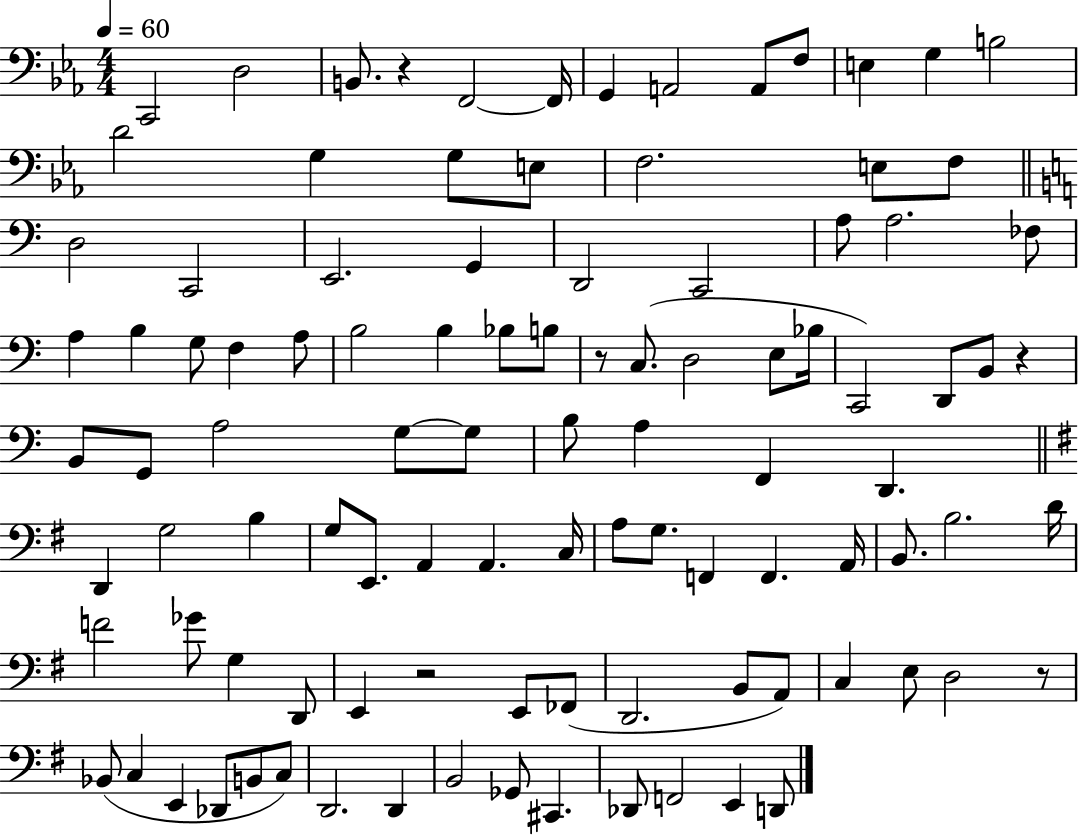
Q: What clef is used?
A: bass